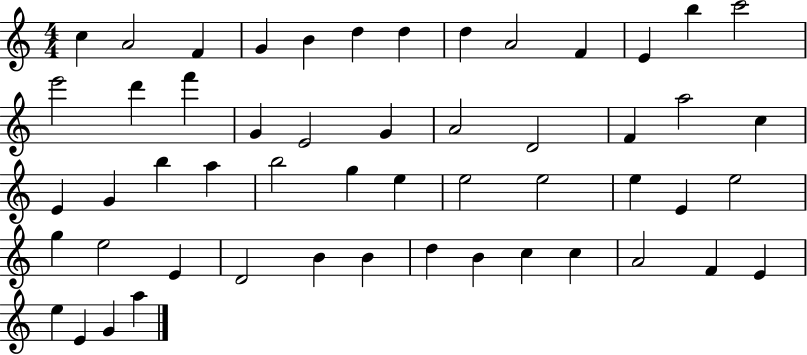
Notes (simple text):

C5/q A4/h F4/q G4/q B4/q D5/q D5/q D5/q A4/h F4/q E4/q B5/q C6/h E6/h D6/q F6/q G4/q E4/h G4/q A4/h D4/h F4/q A5/h C5/q E4/q G4/q B5/q A5/q B5/h G5/q E5/q E5/h E5/h E5/q E4/q E5/h G5/q E5/h E4/q D4/h B4/q B4/q D5/q B4/q C5/q C5/q A4/h F4/q E4/q E5/q E4/q G4/q A5/q